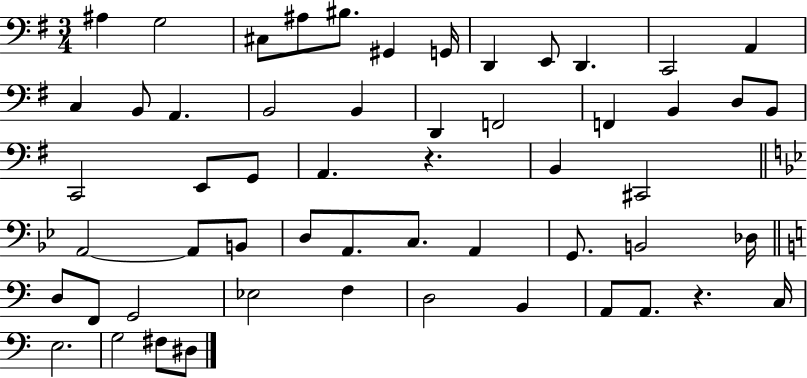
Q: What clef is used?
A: bass